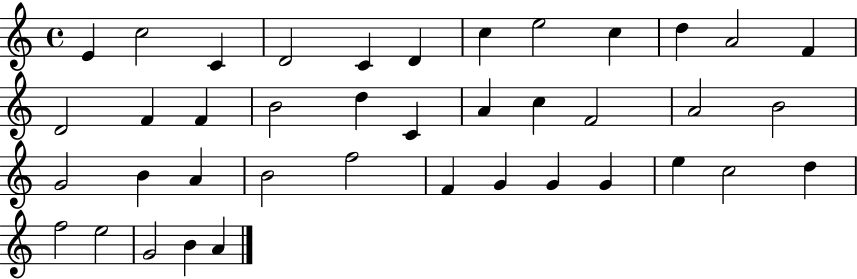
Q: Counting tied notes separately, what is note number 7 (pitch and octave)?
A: C5